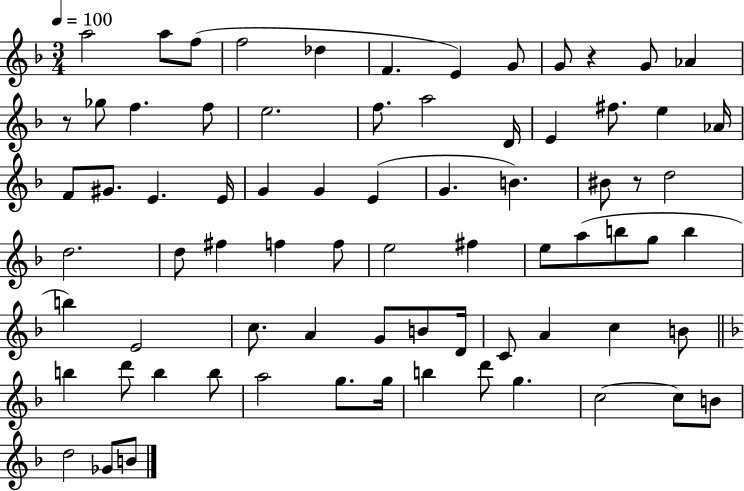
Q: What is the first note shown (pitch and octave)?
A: A5